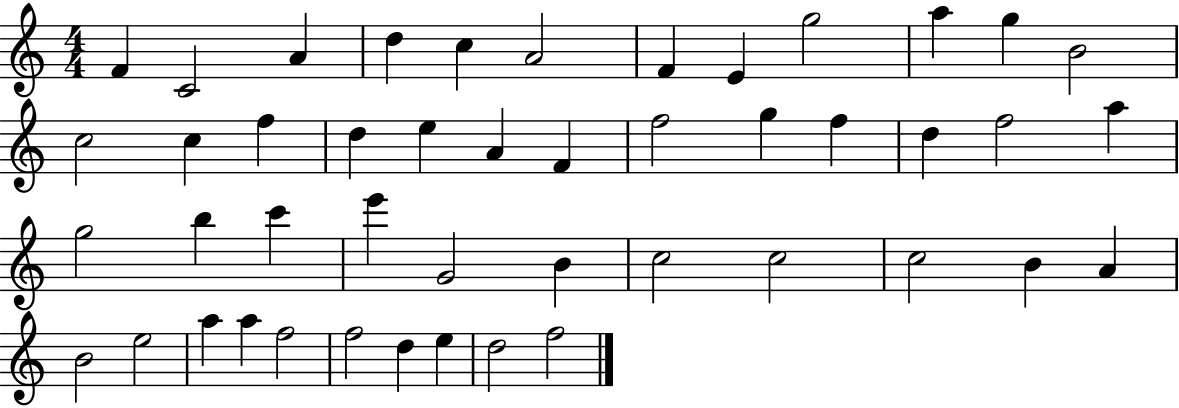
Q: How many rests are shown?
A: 0